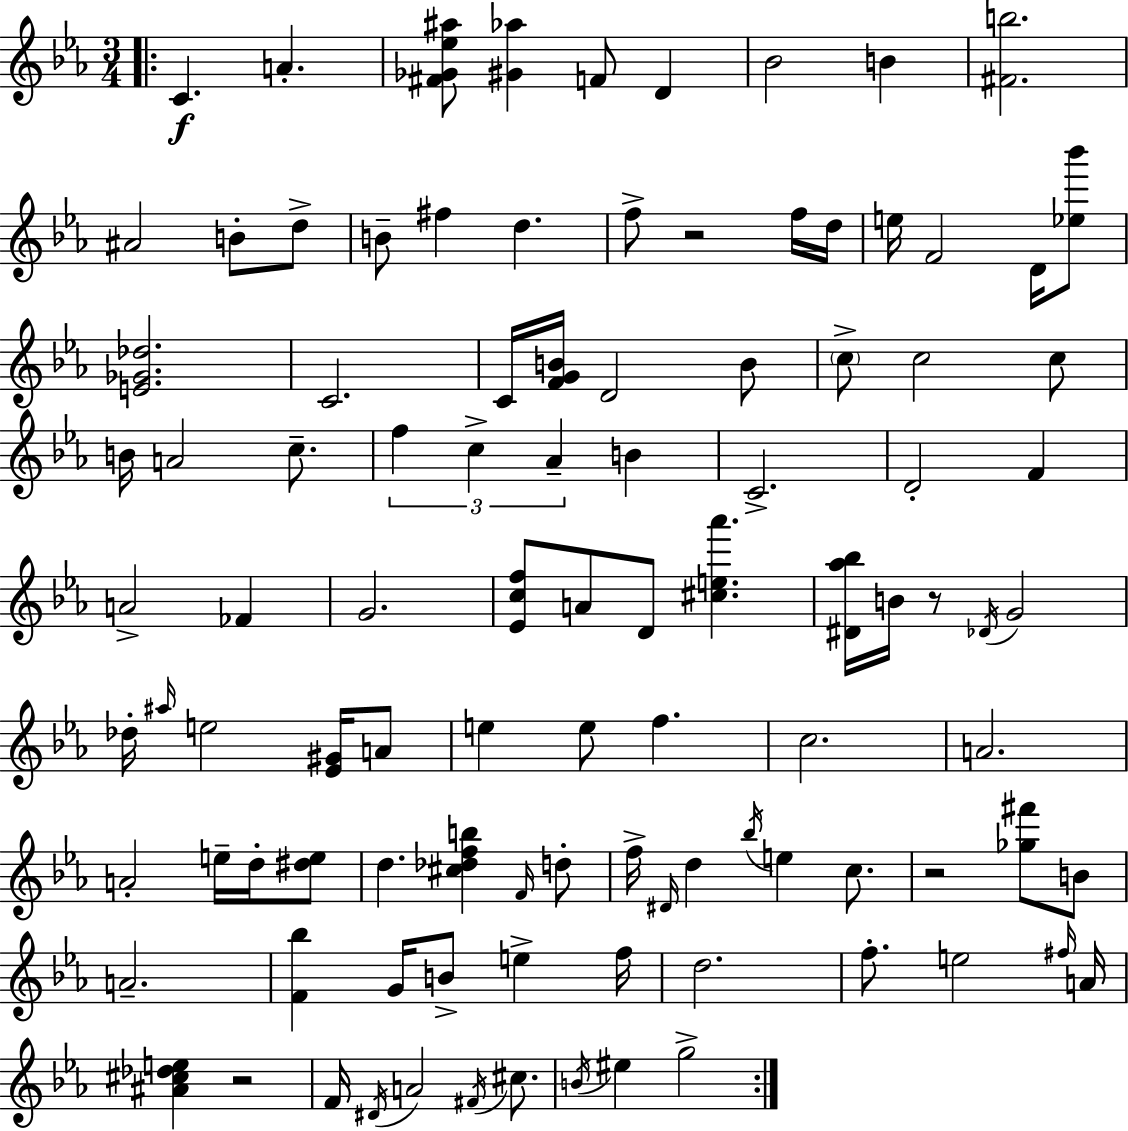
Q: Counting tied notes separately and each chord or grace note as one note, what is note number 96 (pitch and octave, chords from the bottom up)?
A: B4